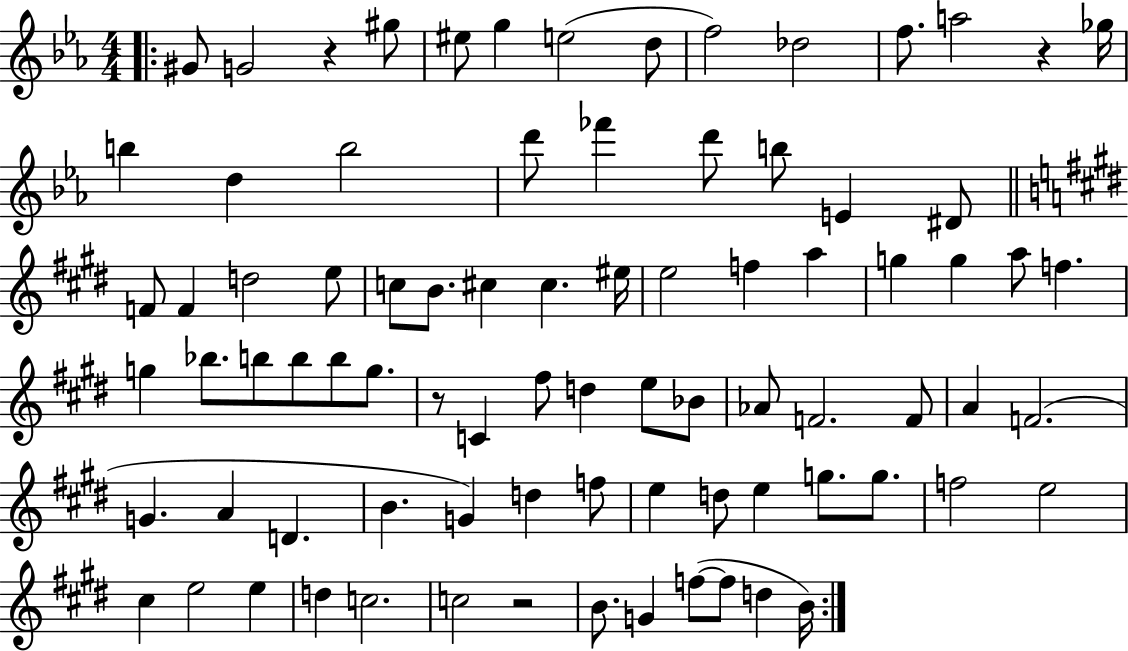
{
  \clef treble
  \numericTimeSignature
  \time 4/4
  \key ees \major
  \repeat volta 2 { \bar ".|:" gis'8 g'2 r4 gis''8 | eis''8 g''4 e''2( d''8 | f''2) des''2 | f''8. a''2 r4 ges''16 | \break b''4 d''4 b''2 | d'''8 fes'''4 d'''8 b''8 e'4 dis'8 | \bar "||" \break \key e \major f'8 f'4 d''2 e''8 | c''8 b'8. cis''4 cis''4. eis''16 | e''2 f''4 a''4 | g''4 g''4 a''8 f''4. | \break g''4 bes''8. b''8 b''8 b''8 g''8. | r8 c'4 fis''8 d''4 e''8 bes'8 | aes'8 f'2. f'8 | a'4 f'2.( | \break g'4. a'4 d'4. | b'4. g'4) d''4 f''8 | e''4 d''8 e''4 g''8. g''8. | f''2 e''2 | \break cis''4 e''2 e''4 | d''4 c''2. | c''2 r2 | b'8. g'4 f''8~( f''8 d''4 b'16) | \break }
}